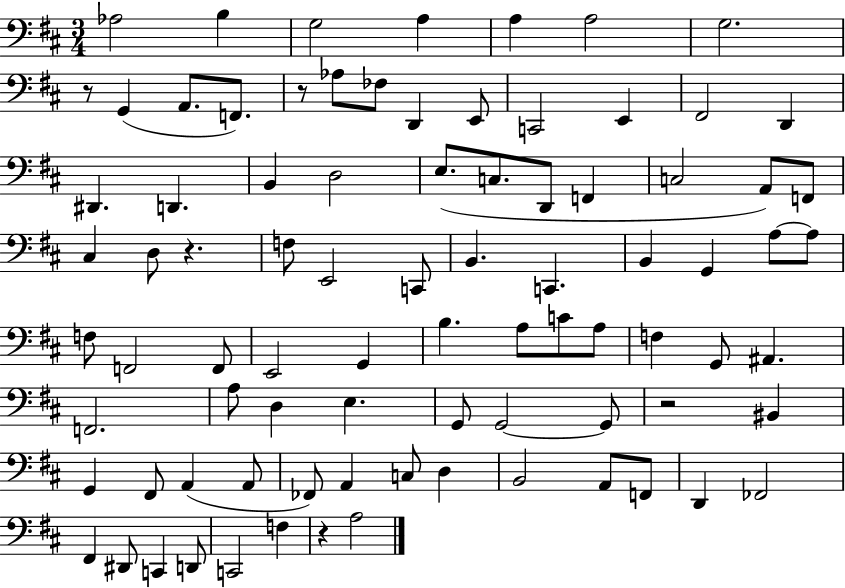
Ab3/h B3/q G3/h A3/q A3/q A3/h G3/h. R/e G2/q A2/e. F2/e. R/e Ab3/e Fb3/e D2/q E2/e C2/h E2/q F#2/h D2/q D#2/q. D2/q. B2/q D3/h E3/e. C3/e. D2/e F2/q C3/h A2/e F2/e C#3/q D3/e R/q. F3/e E2/h C2/e B2/q. C2/q. B2/q G2/q A3/e A3/e F3/e F2/h F2/e E2/h G2/q B3/q. A3/e C4/e A3/e F3/q G2/e A#2/q. F2/h. A3/e D3/q E3/q. G2/e G2/h G2/e R/h B#2/q G2/q F#2/e A2/q A2/e Fb2/e A2/q C3/e D3/q B2/h A2/e F2/e D2/q Fb2/h F#2/q D#2/e C2/q D2/e C2/h F3/q R/q A3/h